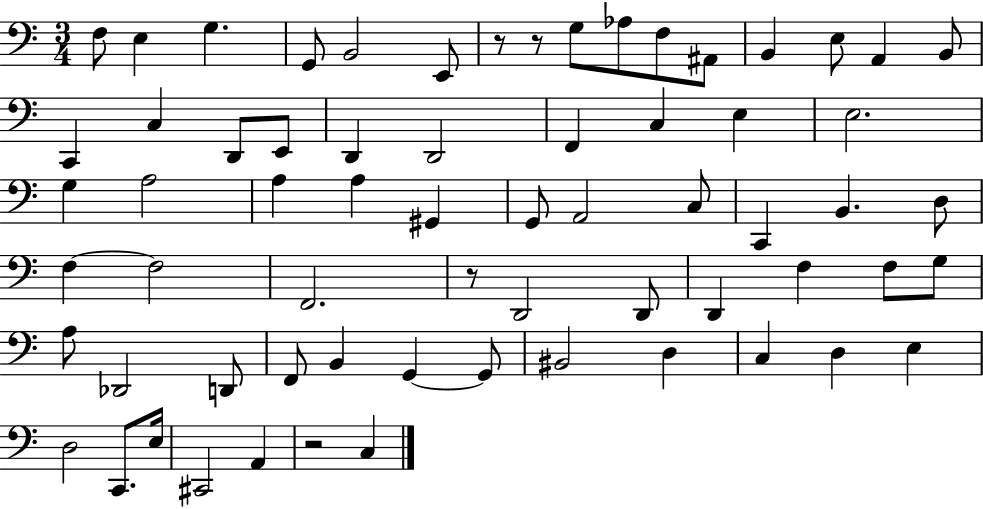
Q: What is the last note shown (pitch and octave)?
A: C3